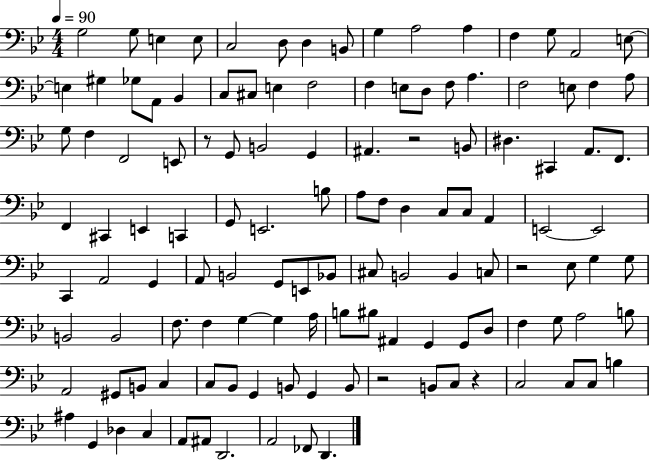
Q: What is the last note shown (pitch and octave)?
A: D2